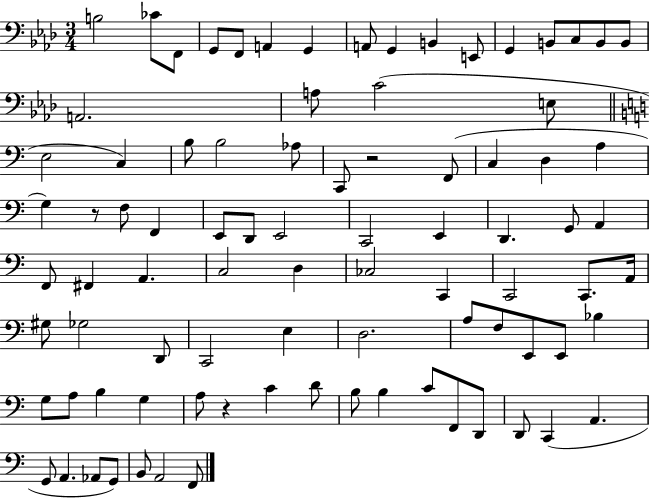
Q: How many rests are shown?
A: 3